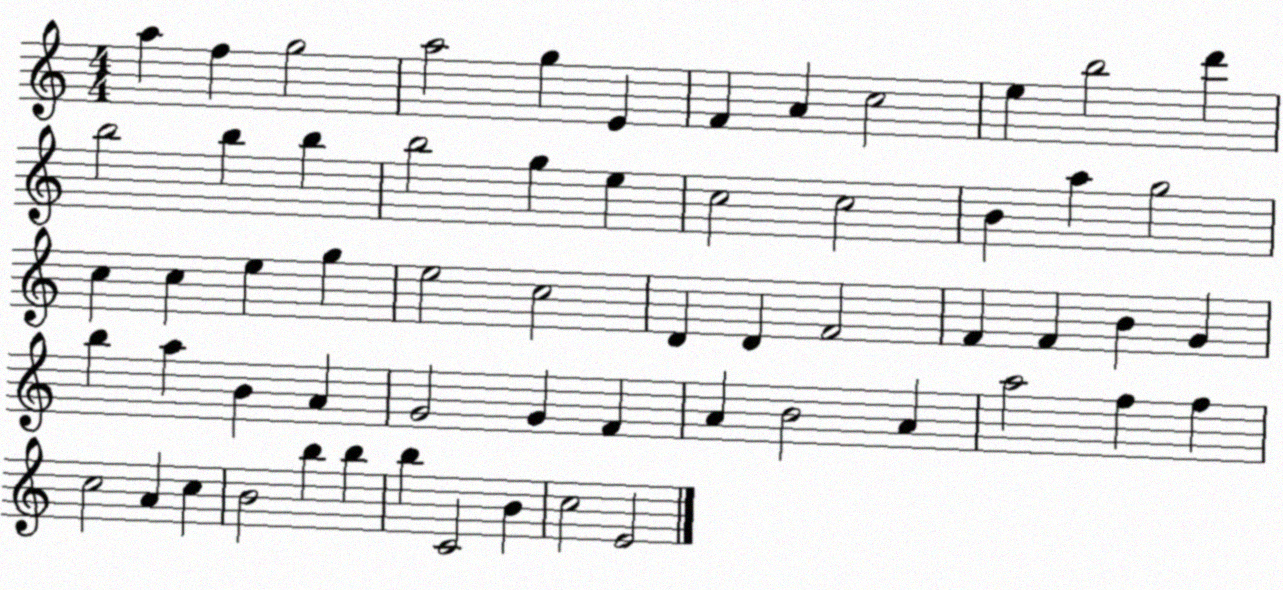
X:1
T:
M:4/4
L:1/8
K:C
a2 f2 g4 | a4 g2 E2 | F2 A2 c4 | e2 b4 d'2 |
b4 b2 b2 | b4 g2 e2 | c4 c4 | B2 a2 g4 |
c2 c2 e2 g2 | e4 c4 | D2 D2 F4 | F2 F2 B2 G2 |
b2 a2 B2 A2 | G4 G2 F2 | A2 B4 A2 | a4 f2 f2 |
c4 A2 c2 | B4 b2 b2 | b2 C4 B2 | c4 E4 |]